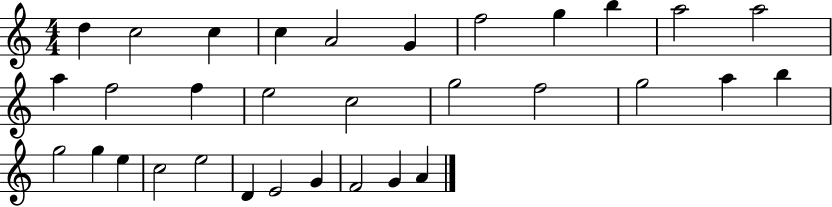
D5/q C5/h C5/q C5/q A4/h G4/q F5/h G5/q B5/q A5/h A5/h A5/q F5/h F5/q E5/h C5/h G5/h F5/h G5/h A5/q B5/q G5/h G5/q E5/q C5/h E5/h D4/q E4/h G4/q F4/h G4/q A4/q